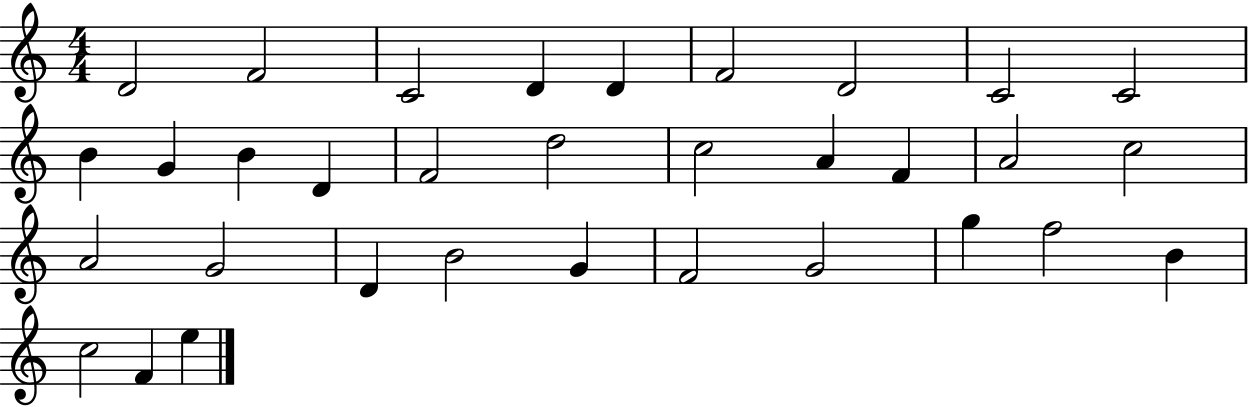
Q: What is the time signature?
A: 4/4